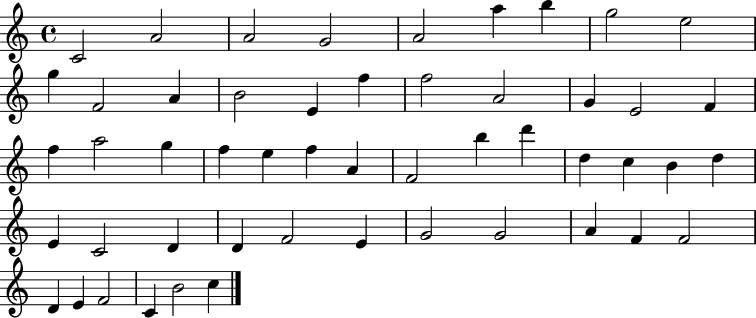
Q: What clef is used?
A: treble